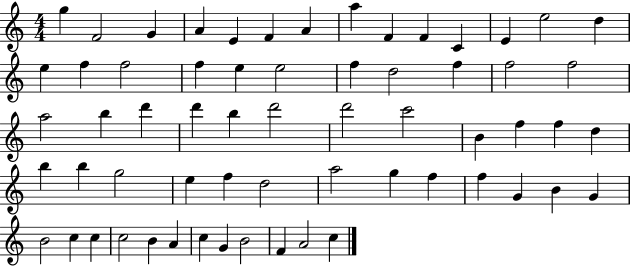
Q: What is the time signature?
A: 4/4